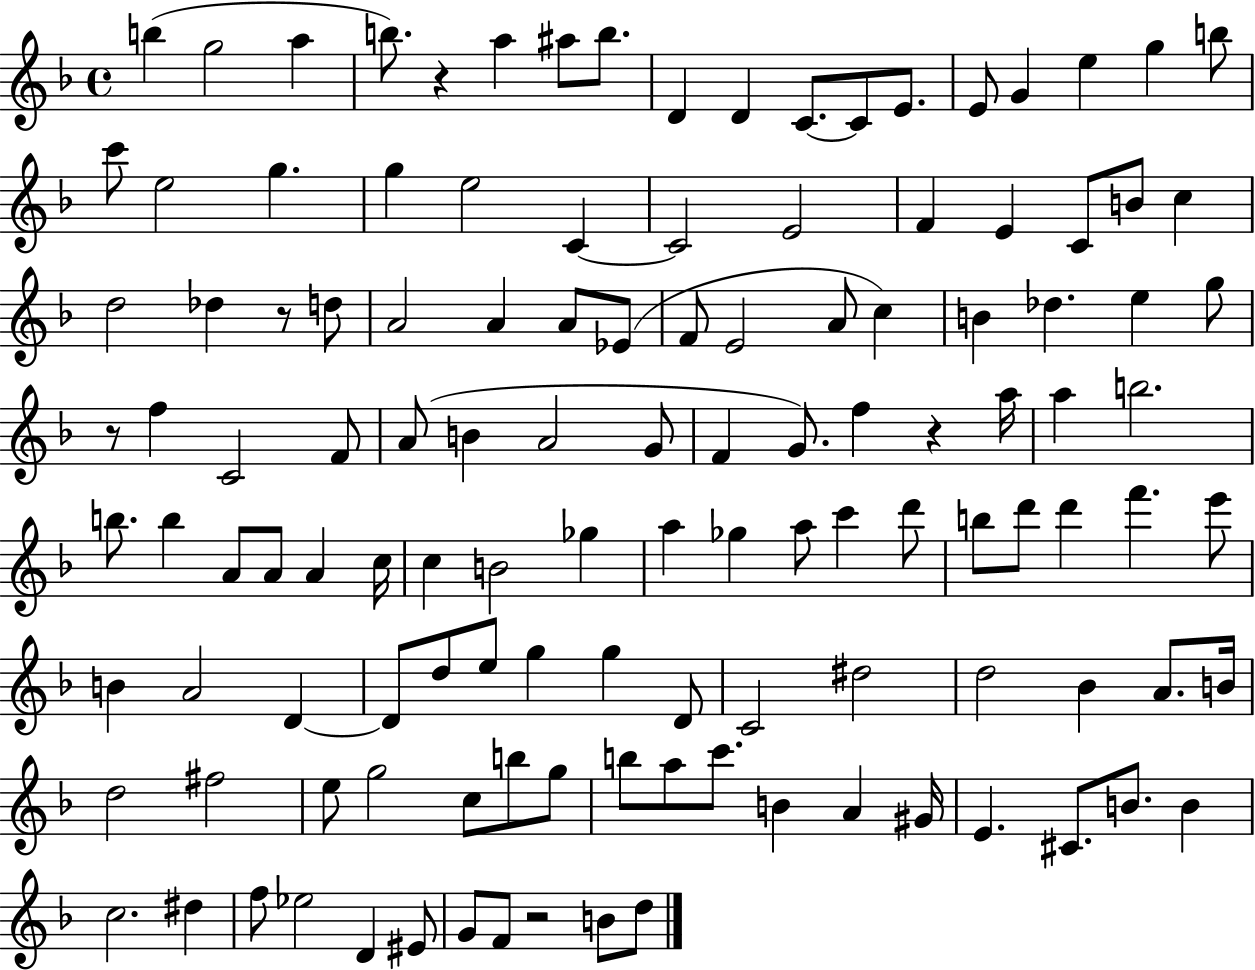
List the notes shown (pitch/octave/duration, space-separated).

B5/q G5/h A5/q B5/e. R/q A5/q A#5/e B5/e. D4/q D4/q C4/e. C4/e E4/e. E4/e G4/q E5/q G5/q B5/e C6/e E5/h G5/q. G5/q E5/h C4/q C4/h E4/h F4/q E4/q C4/e B4/e C5/q D5/h Db5/q R/e D5/e A4/h A4/q A4/e Eb4/e F4/e E4/h A4/e C5/q B4/q Db5/q. E5/q G5/e R/e F5/q C4/h F4/e A4/e B4/q A4/h G4/e F4/q G4/e. F5/q R/q A5/s A5/q B5/h. B5/e. B5/q A4/e A4/e A4/q C5/s C5/q B4/h Gb5/q A5/q Gb5/q A5/e C6/q D6/e B5/e D6/e D6/q F6/q. E6/e B4/q A4/h D4/q D4/e D5/e E5/e G5/q G5/q D4/e C4/h D#5/h D5/h Bb4/q A4/e. B4/s D5/h F#5/h E5/e G5/h C5/e B5/e G5/e B5/e A5/e C6/e. B4/q A4/q G#4/s E4/q. C#4/e. B4/e. B4/q C5/h. D#5/q F5/e Eb5/h D4/q E#4/e G4/e F4/e R/h B4/e D5/e